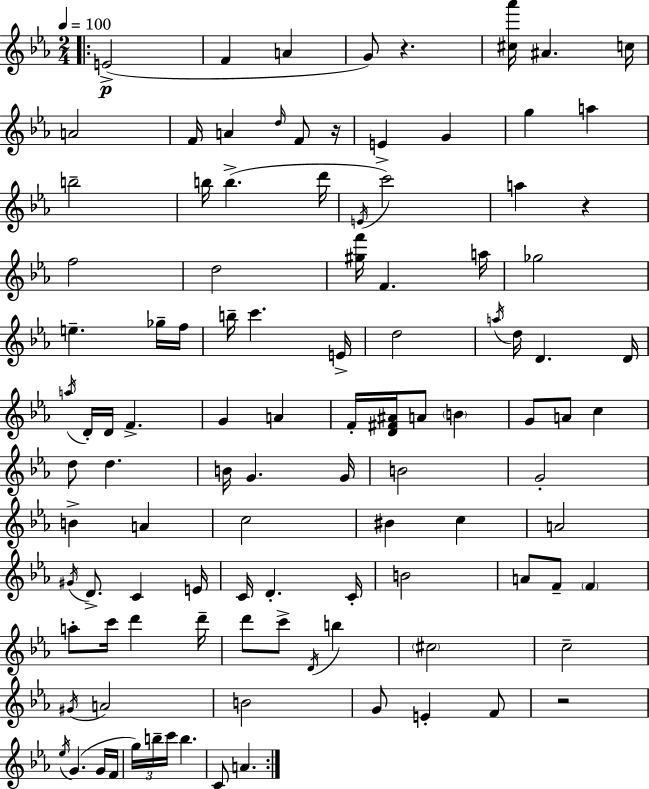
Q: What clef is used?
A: treble